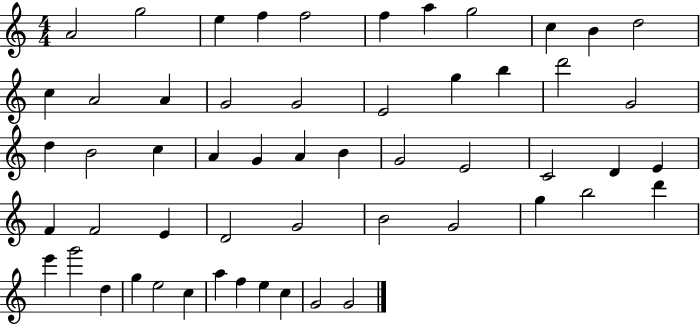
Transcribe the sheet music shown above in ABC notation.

X:1
T:
M:4/4
L:1/8
K:C
A4 g4 | e2 f2 f4 | f2 a2 g4 | c2 B2 d4 |
c2 A4 A2 | G4 G4 | E4 g2 b2 | d'4 G4 |
d2 B4 c2 | A2 G2 A2 B2 | G4 E4 | C4 D2 E2 |
F2 F4 E2 | D4 G4 | B4 G4 | g2 b4 d'2 |
e'2 g'4 d2 | g2 e4 c2 | a2 f2 e2 c2 | G4 G4 |]